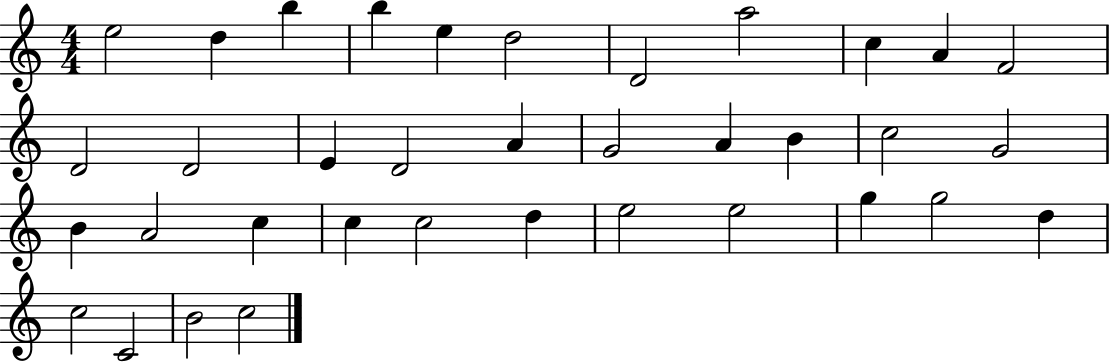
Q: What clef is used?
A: treble